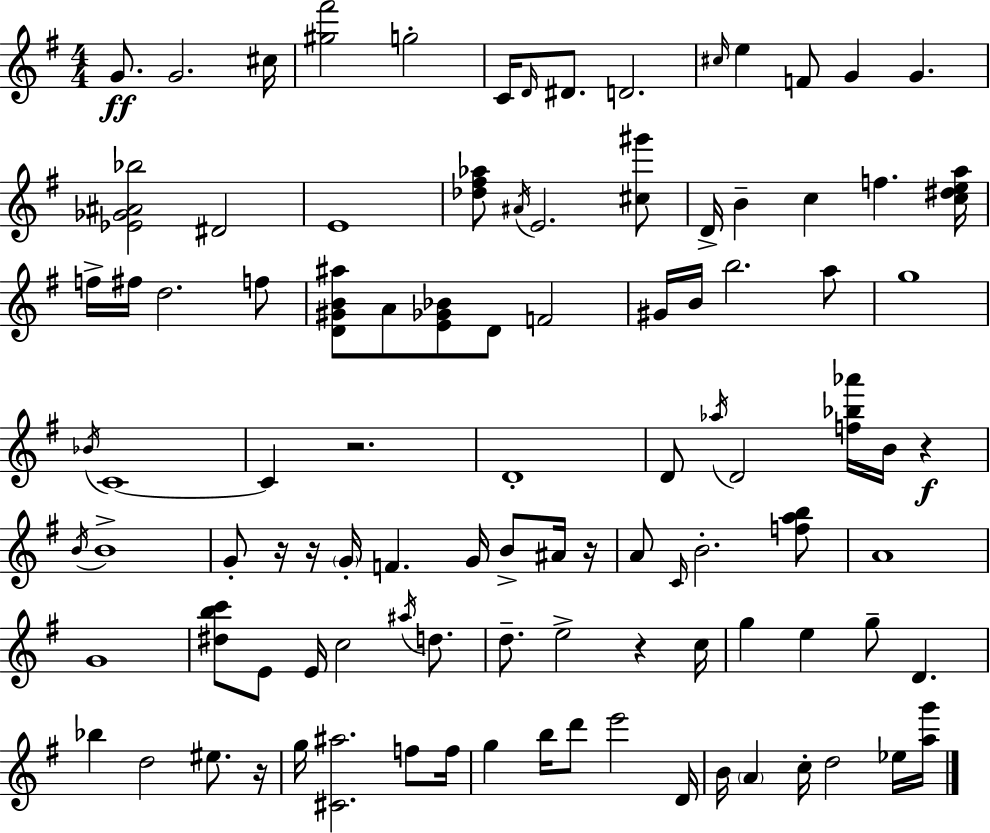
{
  \clef treble
  \numericTimeSignature
  \time 4/4
  \key e \minor
  g'8.\ff g'2. cis''16 | <gis'' fis'''>2 g''2-. | c'16 \grace { d'16 } dis'8. d'2. | \grace { cis''16 } e''4 f'8 g'4 g'4. | \break <ees' ges' ais' bes''>2 dis'2 | e'1 | <des'' fis'' aes''>8 \acciaccatura { ais'16 } e'2. <cis'' gis'''>8 | d'16-> b'4-- c''4 f''4. <c'' dis'' e'' a''>16 | \break f''16-> fis''16 d''2. f''8 | <d' gis' b' ais''>8 a'8 <e' ges' bes'>8 d'8 f'2 | gis'16 b'16 b''2. a''8 | g''1 | \break \acciaccatura { bes'16 } c'1~ | c'4 r2. | d'1-. | d'8 \acciaccatura { aes''16 } d'2 <f'' bes'' aes'''>16 b'16 r4\f | \break \acciaccatura { b'16 } b'1-> | g'8-. r16 r16 \parenthesize g'16-. f'4. g'16 b'8-> ais'16 r16 | a'8 \grace { c'16 } b'2.-. <f'' a'' b''>8 | a'1 | \break g'1 | <dis'' b'' c'''>8 e'8 e'16 c''2 \acciaccatura { ais''16 } d''8. | d''8.-- e''2-> r4 c''16 | g''4 e''4 g''8-- d'4. | \break bes''4 d''2 eis''8. r16 | g''16 <cis' ais''>2. f''8 f''16 | g''4 b''16 d'''8 e'''2 d'16 | b'16 \parenthesize a'4 c''16-. d''2 ees''16 <a'' g'''>16 | \break \bar "|."
}